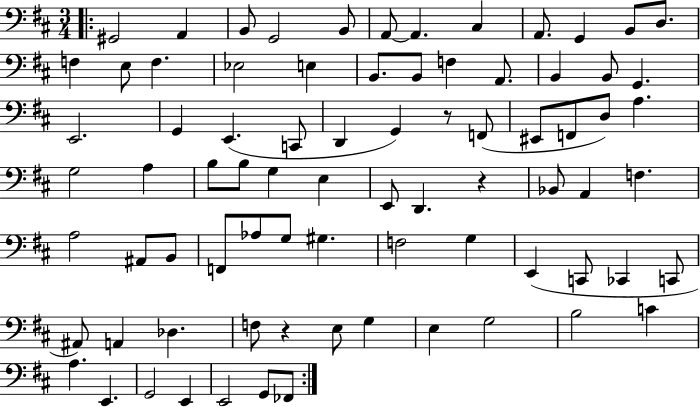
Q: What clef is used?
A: bass